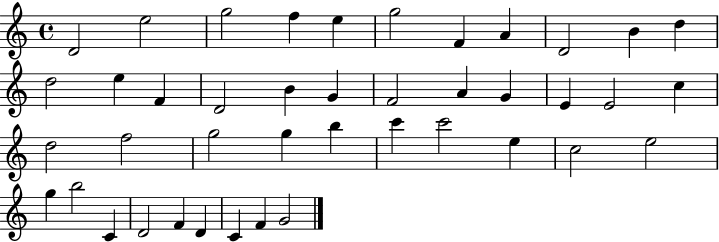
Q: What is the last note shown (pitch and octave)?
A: G4